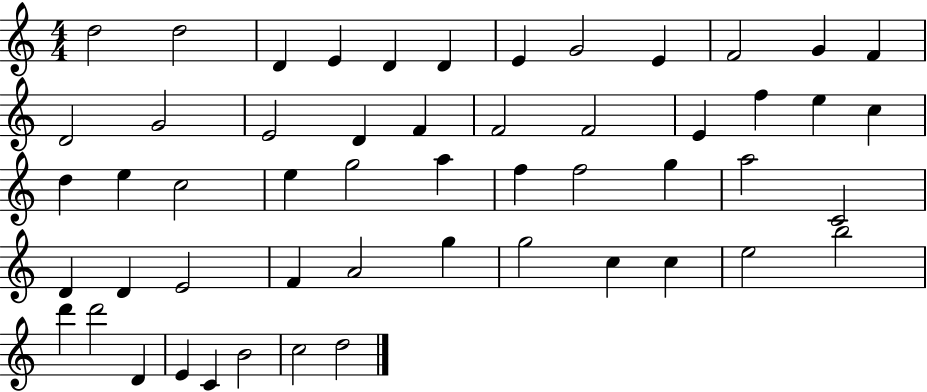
X:1
T:
M:4/4
L:1/8
K:C
d4 d4 | D2 E2 D2 D2 | E2 G4 E2 | F4 G2 F2 |
D4 G4 | E4 D2 F2 | F4 F4 | E2 f2 e2 c2 |
d2 e2 c4 | e2 g4 a2 | f2 f4 g2 | a4 C4 |
D2 D2 E4 | F2 A4 g2 | g4 c2 c2 | e4 b4 |
d'2 d'4 D2 | E2 C2 B4 | c4 d4 |]